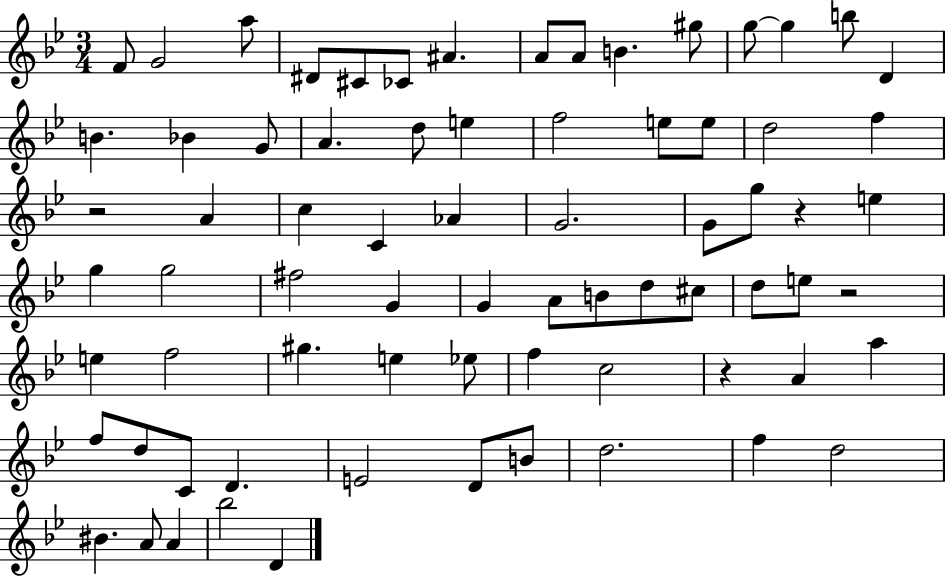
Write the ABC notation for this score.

X:1
T:
M:3/4
L:1/8
K:Bb
F G4 a | ^D ^C _C ^A3 | A A =B3 ^g | g- g2 =b D2 |
=B3 _B2 G | A3 d =e2 | f4 =e =e | d4 f2 |
z4 A2 | c2 C2 _A2 | G6 | G g z2 =e2 |
g2 g4 | ^f4 G2 | G2 A =B d ^c | d =e z4 |
=e2 f4 | ^g3 =e2 _e | f2 c4 | z2 A2 a2 |
f d C D3 | =E4 D =B | d6 | f2 d4 |
^B3 A A2 | b4 D2 |]